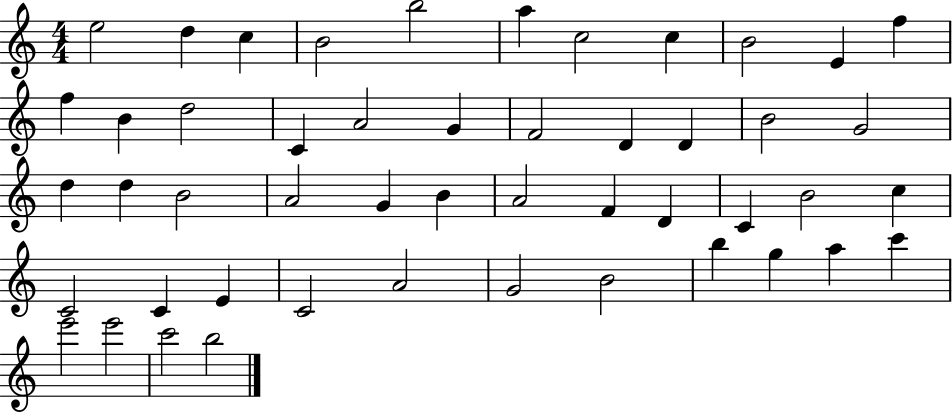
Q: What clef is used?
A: treble